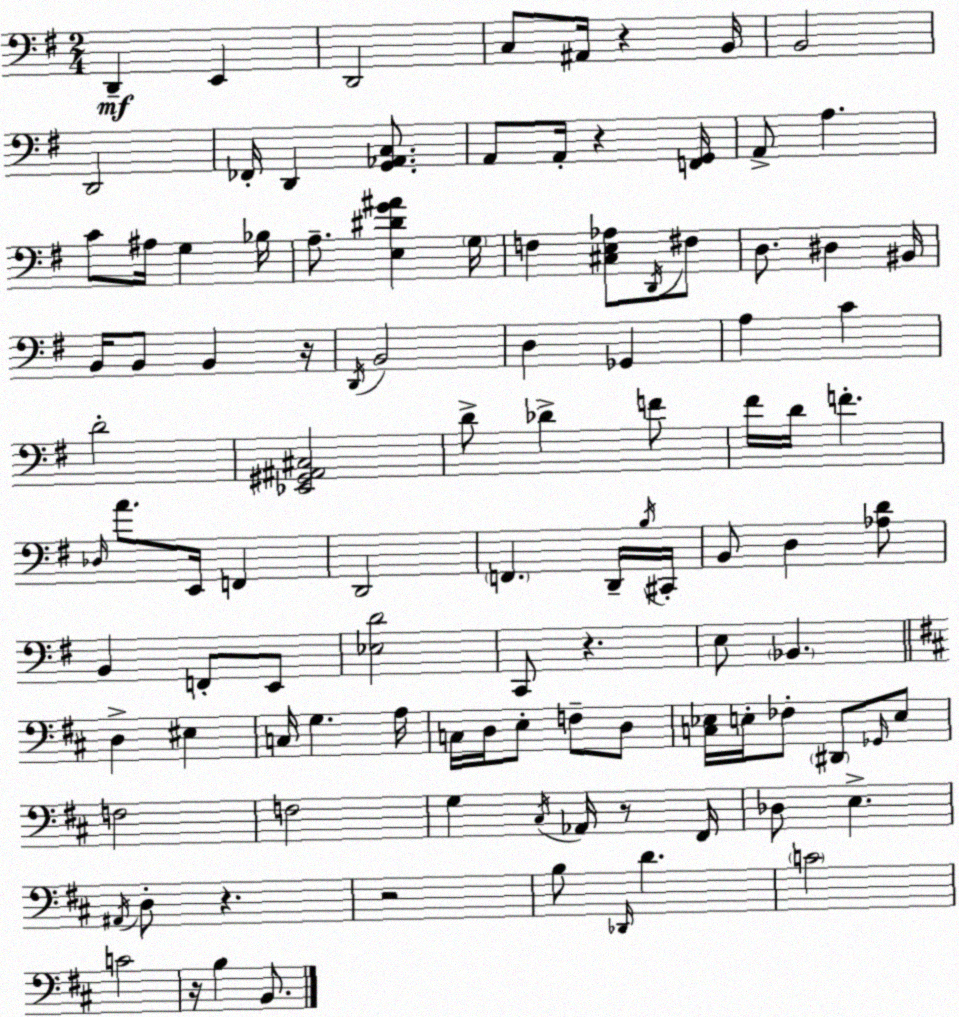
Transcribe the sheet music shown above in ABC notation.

X:1
T:
M:2/4
L:1/8
K:Em clef=bass
!mf!!tenuto!D,,2 E,,2 | D,,4 | C, ^A,,/2 z2 B,,/2 | B,,4 |
D,,4 | ._F,,/2 D,,2 [G,,_A,,C,]3/2 | A,, .A,,/2 z2 [=F,,G,,]/2 | !accent!A,, A,3 |
C ^A,/2 G,2 _B,/2 | !tenuto!A,3/2 [E,^DG^A]2 G,/2 | =F,2 [^C,E,_A,] {/D,,/2} ^F, | D,3/2 ^D,2 ^B,,/2 |
B,,/2 B,, B,,2 z/2 | {/D,,/2} B,,4 | D,2 _G,,2 | A,2 C2 |
.D4 | [_E,,^G,,^A,,^C,]4 | !accent!D !accent!_D2 =F | F/2 D/2 .=F3 |
{_D,/2} A3/2 E,,/2 =F,,2 | D,,4 | =F,,3 !tenuto!D,,/2 {/B,/2} .^C,,/2 | B,, D,2 [_A,D] |
B,,2 .=F,, E,, | [_E,D]4 | C,, z3 | E, _B,,3 ||
K:Bm clef=bass
!accent!D,2 ^E,2 | =C,/2 G,3 A,/2 | =C,/2 D,/2 .E, !tenuto!=F, D, | [=C,_E,]/2 .=E,/2 ._F, ^D,, {_G,,/2} =E, |
=F,4 | =F,4 | G,2 {/C,/2} _A,,/2 z F,,/2 | _D, !accent!E,3 |
{/^A,,/2} .D, z3 | z4 | B, {_D,,/2} =D3 | =C4 |
=C4 | z/2 B,2 B,,3/2 |]